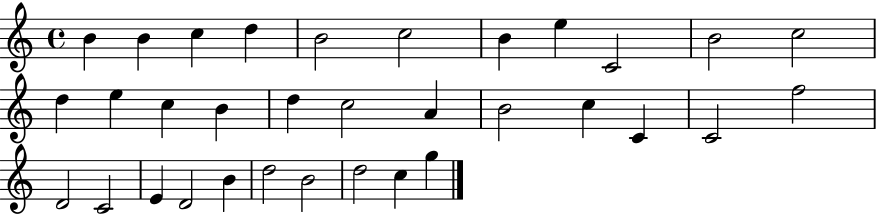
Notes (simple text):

B4/q B4/q C5/q D5/q B4/h C5/h B4/q E5/q C4/h B4/h C5/h D5/q E5/q C5/q B4/q D5/q C5/h A4/q B4/h C5/q C4/q C4/h F5/h D4/h C4/h E4/q D4/h B4/q D5/h B4/h D5/h C5/q G5/q